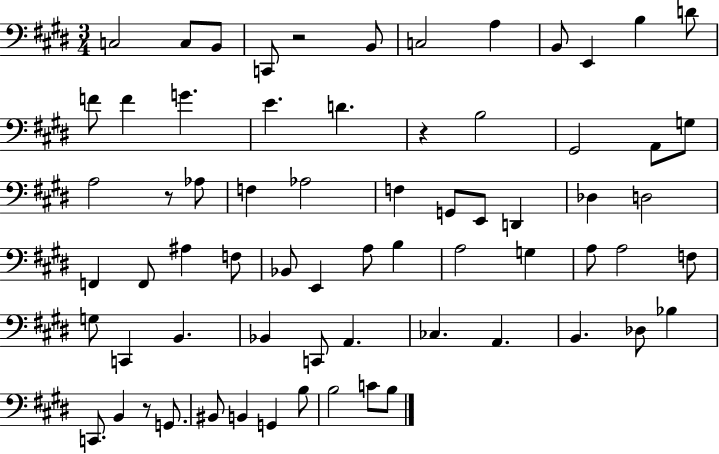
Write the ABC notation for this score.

X:1
T:
M:3/4
L:1/8
K:E clef=bass
=C,4 =C, B,, | =C,, z4 B,, | =C,4 A,2 | B,, E,,2 B,2 =D |
=F =F2 =G3 | E3 =D3 | z2 B,4 | G,,4 A,, =G, |
A,4 z _A, | =F,2 _A,4 | =F,2 =G,, E,, =D,,2 | _D,2 =D,4 |
=F,,2 =F,, ^A,2 =F, | _B,, E,,2 A, =B,2 | A,4 =G,2 | A, A,4 =F, |
=G, =C,,2 B,,3 | _B,,2 =C,, A,,3 | _C,3 A,,3 | B,,3 _D, _B,2 |
=C,,3/2 B,,2 z =G,,3/2 | ^B,, =B,,2 =G,,2 =B, | B,4 =C B, |]